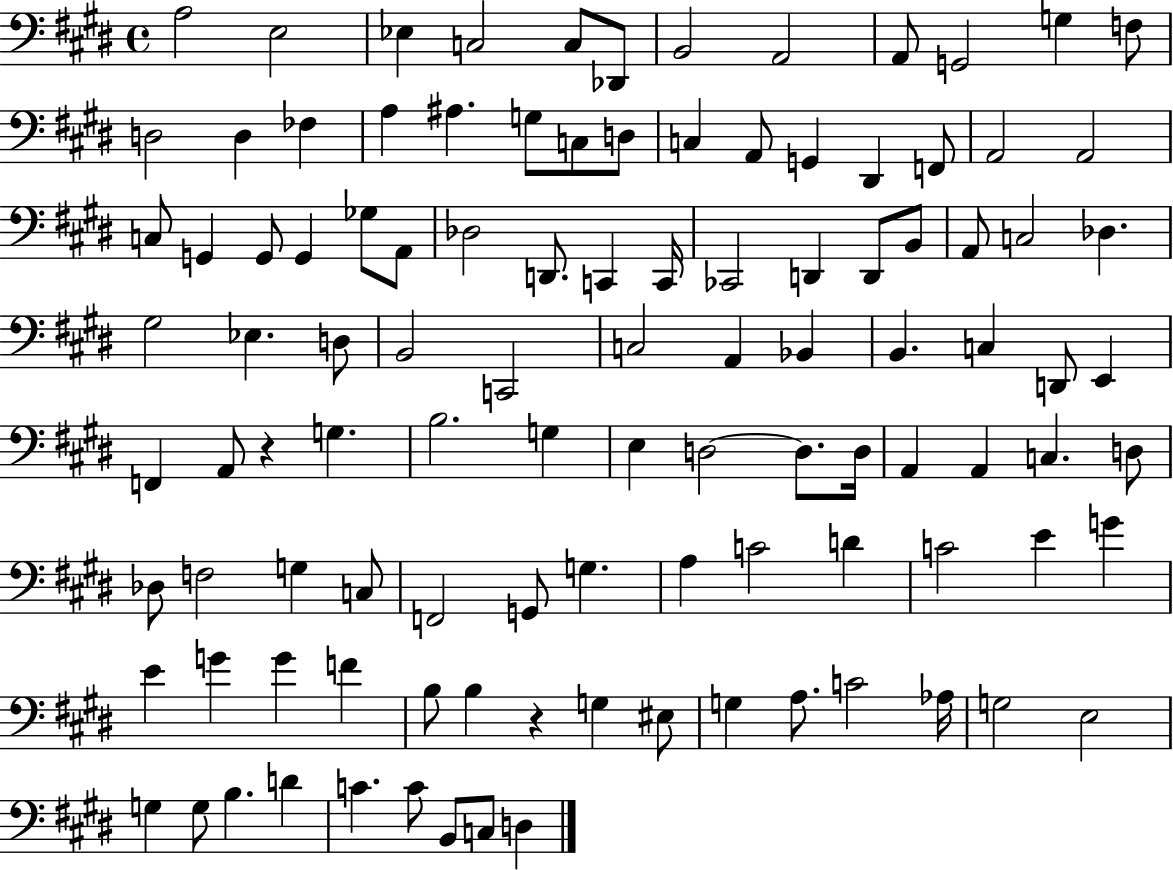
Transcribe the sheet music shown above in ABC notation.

X:1
T:
M:C
L:1/8
K:E clef=bass
A,4 E,4 | _E,2 =C,4 =C, _D,, | B,,4 A,,4 | A,, =G,,4 =G,2 =F, |
=D,4 =D,2 _F,2 | A,2 ^A,3 =G, =C, =D, | =C,2 A,, =G,,2 D,,2 =F,, | A,,4 A,,4 |
=C, =G,,2 =G,, =G,,2 _G, A,, | _D,4 =D,,3/2 =C,,2 =C,,/2 | _C,,4 =D,,2 =D,, B,, | A,, =C,4 _D,3 |
G,4 _E,3 =D, | B,,4 =C,,4 | =C,4 A,,2 _B,,2 | B,,3 =C,2 =D,, E,,2 |
=F,,2 A,, z2 =G,3 | B,6 =G,2 | E,2 =D,4- =D,3/2 =D,/2 | A,,2 A,,2 =C,3 =D, |
_D, =F,4 =G,2 =C, | =F,,4 =G,, =G,3 | A,2 =C4 =D2 | =C4 E2 =G2 |
E2 =G2 =G2 =F2 | B, B,2 z2 =G,2 ^E, | =G,2 A,3/2 =C4 _A,/2 | =G,4 E,4 |
=G,2 =G, B,3 =D2 | =C3 =C B,, =C, =D,2 |]